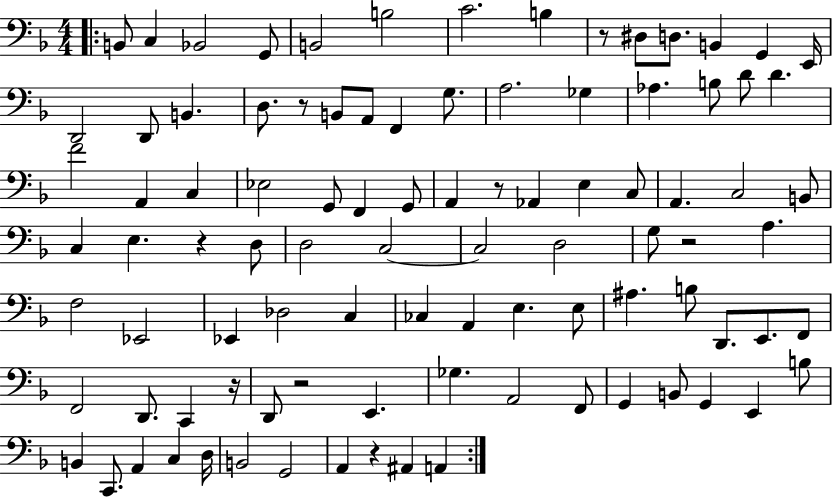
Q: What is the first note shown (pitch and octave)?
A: B2